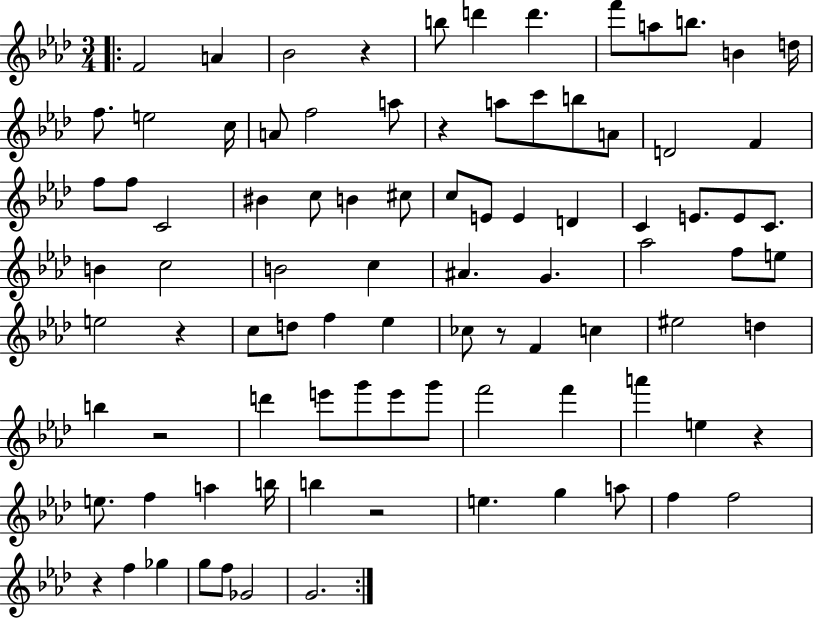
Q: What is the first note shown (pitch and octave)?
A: F4